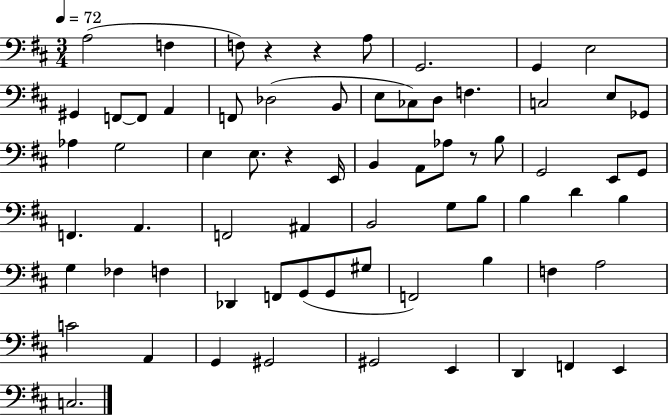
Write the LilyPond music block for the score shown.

{
  \clef bass
  \numericTimeSignature
  \time 3/4
  \key d \major
  \tempo 4 = 72
  a2( f4 | f8) r4 r4 a8 | g,2. | g,4 e2 | \break gis,4 f,8~ f,8 a,4 | f,8 des2( b,8 | e8 ces8) d8 f4. | c2 e8 ges,8 | \break aes4 g2 | e4 e8. r4 e,16 | b,4 a,8 aes8 r8 b8 | g,2 e,8 g,8 | \break f,4. a,4. | f,2 ais,4 | b,2 g8 b8 | b4 d'4 b4 | \break g4 fes4 f4 | des,4 f,8 g,8( g,8 gis8 | f,2) b4 | f4 a2 | \break c'2 a,4 | g,4 gis,2 | gis,2 e,4 | d,4 f,4 e,4 | \break c2. | \bar "|."
}